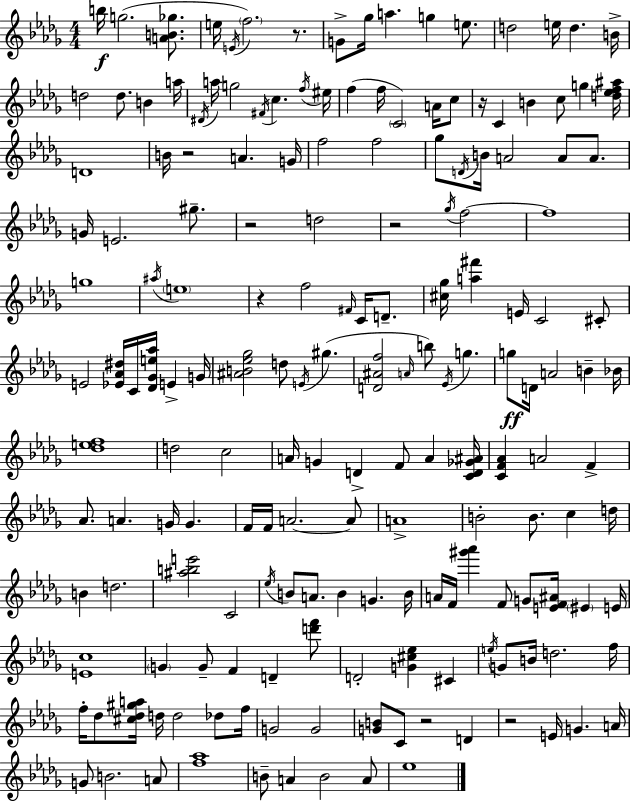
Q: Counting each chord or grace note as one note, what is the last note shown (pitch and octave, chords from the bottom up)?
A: Eb5